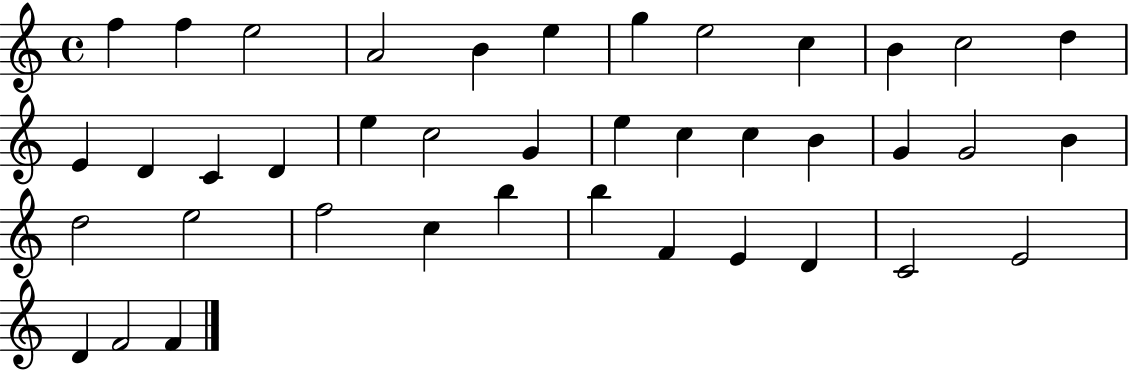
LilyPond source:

{
  \clef treble
  \time 4/4
  \defaultTimeSignature
  \key c \major
  f''4 f''4 e''2 | a'2 b'4 e''4 | g''4 e''2 c''4 | b'4 c''2 d''4 | \break e'4 d'4 c'4 d'4 | e''4 c''2 g'4 | e''4 c''4 c''4 b'4 | g'4 g'2 b'4 | \break d''2 e''2 | f''2 c''4 b''4 | b''4 f'4 e'4 d'4 | c'2 e'2 | \break d'4 f'2 f'4 | \bar "|."
}